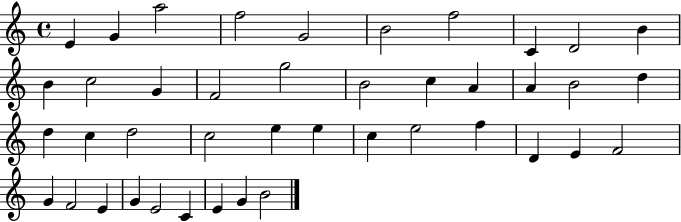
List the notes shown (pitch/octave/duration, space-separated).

E4/q G4/q A5/h F5/h G4/h B4/h F5/h C4/q D4/h B4/q B4/q C5/h G4/q F4/h G5/h B4/h C5/q A4/q A4/q B4/h D5/q D5/q C5/q D5/h C5/h E5/q E5/q C5/q E5/h F5/q D4/q E4/q F4/h G4/q F4/h E4/q G4/q E4/h C4/q E4/q G4/q B4/h